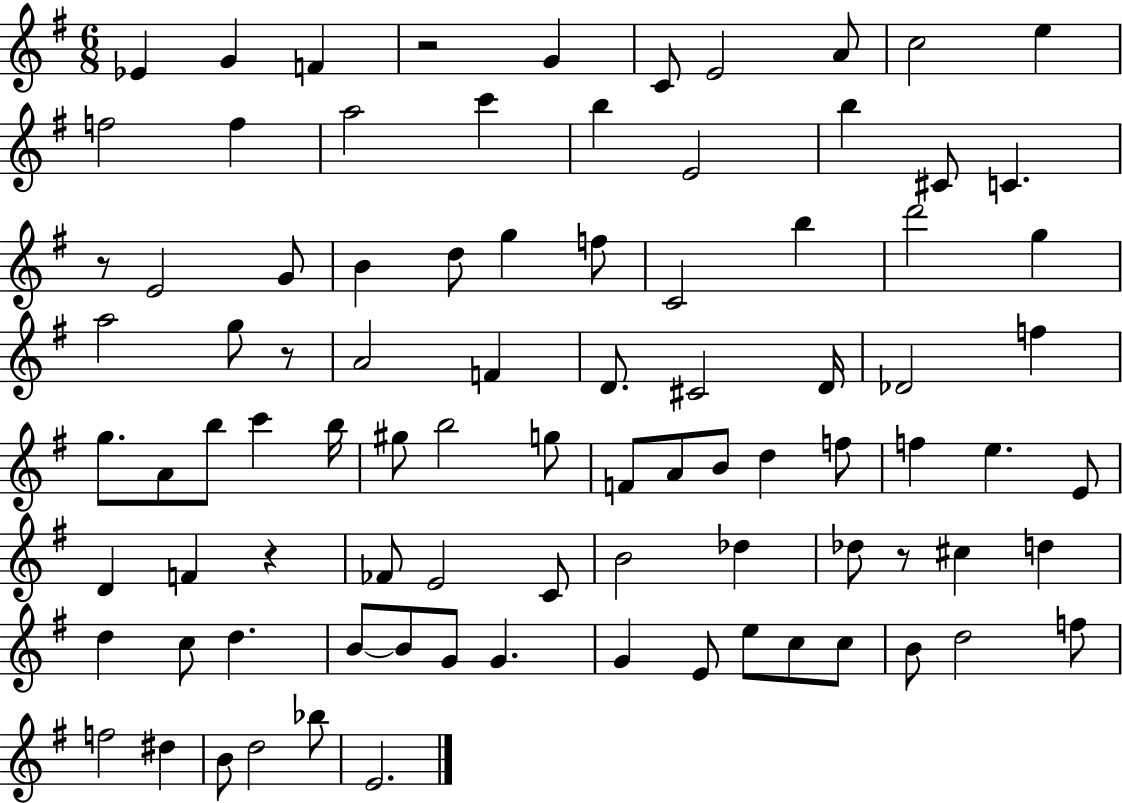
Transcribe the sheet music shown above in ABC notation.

X:1
T:
M:6/8
L:1/8
K:G
_E2 G2 =F2 | z4 G2 | C E4 A | c4 e2 |
=f4 =f2 | a4 c'2 | b2 E4 | b2 ^C =C3 |
z E4 G | B2 d g2 =f | C4 b2 | d'4 g2 |
a4 g z | A4 =F2 | D3/2 ^C4 D/2 | _D4 =f2 |
g3/2 A b c'2 b/2 | ^g b4 =g | =F A B d2 =f | =f2 e3 E |
D2 =F2 z2 | _F E4 C | B4 _d2 | _d z ^c2 =d2 |
d2 c d3 | B- B G G3 | G2 E e c c | B d4 =f |
=f4 ^d2 | B d4 _b | E6 |]